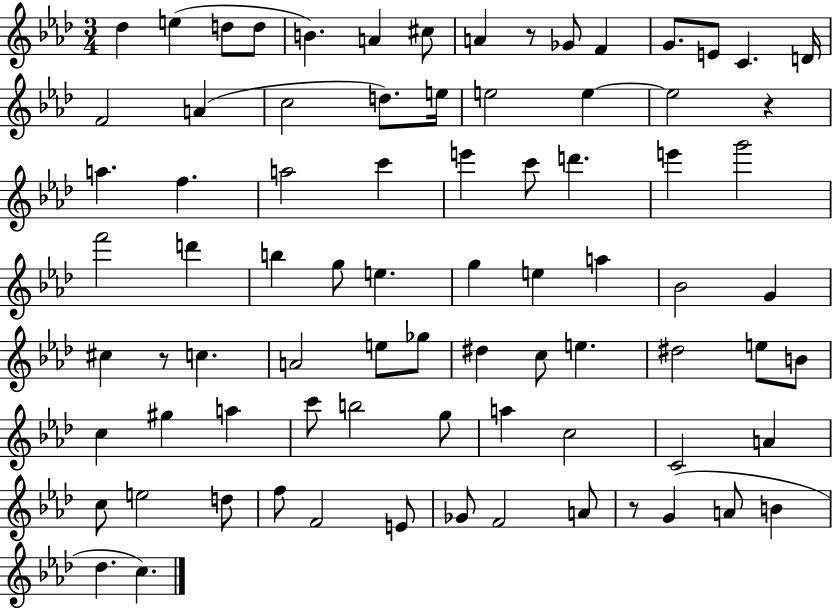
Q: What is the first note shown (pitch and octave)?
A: Db5